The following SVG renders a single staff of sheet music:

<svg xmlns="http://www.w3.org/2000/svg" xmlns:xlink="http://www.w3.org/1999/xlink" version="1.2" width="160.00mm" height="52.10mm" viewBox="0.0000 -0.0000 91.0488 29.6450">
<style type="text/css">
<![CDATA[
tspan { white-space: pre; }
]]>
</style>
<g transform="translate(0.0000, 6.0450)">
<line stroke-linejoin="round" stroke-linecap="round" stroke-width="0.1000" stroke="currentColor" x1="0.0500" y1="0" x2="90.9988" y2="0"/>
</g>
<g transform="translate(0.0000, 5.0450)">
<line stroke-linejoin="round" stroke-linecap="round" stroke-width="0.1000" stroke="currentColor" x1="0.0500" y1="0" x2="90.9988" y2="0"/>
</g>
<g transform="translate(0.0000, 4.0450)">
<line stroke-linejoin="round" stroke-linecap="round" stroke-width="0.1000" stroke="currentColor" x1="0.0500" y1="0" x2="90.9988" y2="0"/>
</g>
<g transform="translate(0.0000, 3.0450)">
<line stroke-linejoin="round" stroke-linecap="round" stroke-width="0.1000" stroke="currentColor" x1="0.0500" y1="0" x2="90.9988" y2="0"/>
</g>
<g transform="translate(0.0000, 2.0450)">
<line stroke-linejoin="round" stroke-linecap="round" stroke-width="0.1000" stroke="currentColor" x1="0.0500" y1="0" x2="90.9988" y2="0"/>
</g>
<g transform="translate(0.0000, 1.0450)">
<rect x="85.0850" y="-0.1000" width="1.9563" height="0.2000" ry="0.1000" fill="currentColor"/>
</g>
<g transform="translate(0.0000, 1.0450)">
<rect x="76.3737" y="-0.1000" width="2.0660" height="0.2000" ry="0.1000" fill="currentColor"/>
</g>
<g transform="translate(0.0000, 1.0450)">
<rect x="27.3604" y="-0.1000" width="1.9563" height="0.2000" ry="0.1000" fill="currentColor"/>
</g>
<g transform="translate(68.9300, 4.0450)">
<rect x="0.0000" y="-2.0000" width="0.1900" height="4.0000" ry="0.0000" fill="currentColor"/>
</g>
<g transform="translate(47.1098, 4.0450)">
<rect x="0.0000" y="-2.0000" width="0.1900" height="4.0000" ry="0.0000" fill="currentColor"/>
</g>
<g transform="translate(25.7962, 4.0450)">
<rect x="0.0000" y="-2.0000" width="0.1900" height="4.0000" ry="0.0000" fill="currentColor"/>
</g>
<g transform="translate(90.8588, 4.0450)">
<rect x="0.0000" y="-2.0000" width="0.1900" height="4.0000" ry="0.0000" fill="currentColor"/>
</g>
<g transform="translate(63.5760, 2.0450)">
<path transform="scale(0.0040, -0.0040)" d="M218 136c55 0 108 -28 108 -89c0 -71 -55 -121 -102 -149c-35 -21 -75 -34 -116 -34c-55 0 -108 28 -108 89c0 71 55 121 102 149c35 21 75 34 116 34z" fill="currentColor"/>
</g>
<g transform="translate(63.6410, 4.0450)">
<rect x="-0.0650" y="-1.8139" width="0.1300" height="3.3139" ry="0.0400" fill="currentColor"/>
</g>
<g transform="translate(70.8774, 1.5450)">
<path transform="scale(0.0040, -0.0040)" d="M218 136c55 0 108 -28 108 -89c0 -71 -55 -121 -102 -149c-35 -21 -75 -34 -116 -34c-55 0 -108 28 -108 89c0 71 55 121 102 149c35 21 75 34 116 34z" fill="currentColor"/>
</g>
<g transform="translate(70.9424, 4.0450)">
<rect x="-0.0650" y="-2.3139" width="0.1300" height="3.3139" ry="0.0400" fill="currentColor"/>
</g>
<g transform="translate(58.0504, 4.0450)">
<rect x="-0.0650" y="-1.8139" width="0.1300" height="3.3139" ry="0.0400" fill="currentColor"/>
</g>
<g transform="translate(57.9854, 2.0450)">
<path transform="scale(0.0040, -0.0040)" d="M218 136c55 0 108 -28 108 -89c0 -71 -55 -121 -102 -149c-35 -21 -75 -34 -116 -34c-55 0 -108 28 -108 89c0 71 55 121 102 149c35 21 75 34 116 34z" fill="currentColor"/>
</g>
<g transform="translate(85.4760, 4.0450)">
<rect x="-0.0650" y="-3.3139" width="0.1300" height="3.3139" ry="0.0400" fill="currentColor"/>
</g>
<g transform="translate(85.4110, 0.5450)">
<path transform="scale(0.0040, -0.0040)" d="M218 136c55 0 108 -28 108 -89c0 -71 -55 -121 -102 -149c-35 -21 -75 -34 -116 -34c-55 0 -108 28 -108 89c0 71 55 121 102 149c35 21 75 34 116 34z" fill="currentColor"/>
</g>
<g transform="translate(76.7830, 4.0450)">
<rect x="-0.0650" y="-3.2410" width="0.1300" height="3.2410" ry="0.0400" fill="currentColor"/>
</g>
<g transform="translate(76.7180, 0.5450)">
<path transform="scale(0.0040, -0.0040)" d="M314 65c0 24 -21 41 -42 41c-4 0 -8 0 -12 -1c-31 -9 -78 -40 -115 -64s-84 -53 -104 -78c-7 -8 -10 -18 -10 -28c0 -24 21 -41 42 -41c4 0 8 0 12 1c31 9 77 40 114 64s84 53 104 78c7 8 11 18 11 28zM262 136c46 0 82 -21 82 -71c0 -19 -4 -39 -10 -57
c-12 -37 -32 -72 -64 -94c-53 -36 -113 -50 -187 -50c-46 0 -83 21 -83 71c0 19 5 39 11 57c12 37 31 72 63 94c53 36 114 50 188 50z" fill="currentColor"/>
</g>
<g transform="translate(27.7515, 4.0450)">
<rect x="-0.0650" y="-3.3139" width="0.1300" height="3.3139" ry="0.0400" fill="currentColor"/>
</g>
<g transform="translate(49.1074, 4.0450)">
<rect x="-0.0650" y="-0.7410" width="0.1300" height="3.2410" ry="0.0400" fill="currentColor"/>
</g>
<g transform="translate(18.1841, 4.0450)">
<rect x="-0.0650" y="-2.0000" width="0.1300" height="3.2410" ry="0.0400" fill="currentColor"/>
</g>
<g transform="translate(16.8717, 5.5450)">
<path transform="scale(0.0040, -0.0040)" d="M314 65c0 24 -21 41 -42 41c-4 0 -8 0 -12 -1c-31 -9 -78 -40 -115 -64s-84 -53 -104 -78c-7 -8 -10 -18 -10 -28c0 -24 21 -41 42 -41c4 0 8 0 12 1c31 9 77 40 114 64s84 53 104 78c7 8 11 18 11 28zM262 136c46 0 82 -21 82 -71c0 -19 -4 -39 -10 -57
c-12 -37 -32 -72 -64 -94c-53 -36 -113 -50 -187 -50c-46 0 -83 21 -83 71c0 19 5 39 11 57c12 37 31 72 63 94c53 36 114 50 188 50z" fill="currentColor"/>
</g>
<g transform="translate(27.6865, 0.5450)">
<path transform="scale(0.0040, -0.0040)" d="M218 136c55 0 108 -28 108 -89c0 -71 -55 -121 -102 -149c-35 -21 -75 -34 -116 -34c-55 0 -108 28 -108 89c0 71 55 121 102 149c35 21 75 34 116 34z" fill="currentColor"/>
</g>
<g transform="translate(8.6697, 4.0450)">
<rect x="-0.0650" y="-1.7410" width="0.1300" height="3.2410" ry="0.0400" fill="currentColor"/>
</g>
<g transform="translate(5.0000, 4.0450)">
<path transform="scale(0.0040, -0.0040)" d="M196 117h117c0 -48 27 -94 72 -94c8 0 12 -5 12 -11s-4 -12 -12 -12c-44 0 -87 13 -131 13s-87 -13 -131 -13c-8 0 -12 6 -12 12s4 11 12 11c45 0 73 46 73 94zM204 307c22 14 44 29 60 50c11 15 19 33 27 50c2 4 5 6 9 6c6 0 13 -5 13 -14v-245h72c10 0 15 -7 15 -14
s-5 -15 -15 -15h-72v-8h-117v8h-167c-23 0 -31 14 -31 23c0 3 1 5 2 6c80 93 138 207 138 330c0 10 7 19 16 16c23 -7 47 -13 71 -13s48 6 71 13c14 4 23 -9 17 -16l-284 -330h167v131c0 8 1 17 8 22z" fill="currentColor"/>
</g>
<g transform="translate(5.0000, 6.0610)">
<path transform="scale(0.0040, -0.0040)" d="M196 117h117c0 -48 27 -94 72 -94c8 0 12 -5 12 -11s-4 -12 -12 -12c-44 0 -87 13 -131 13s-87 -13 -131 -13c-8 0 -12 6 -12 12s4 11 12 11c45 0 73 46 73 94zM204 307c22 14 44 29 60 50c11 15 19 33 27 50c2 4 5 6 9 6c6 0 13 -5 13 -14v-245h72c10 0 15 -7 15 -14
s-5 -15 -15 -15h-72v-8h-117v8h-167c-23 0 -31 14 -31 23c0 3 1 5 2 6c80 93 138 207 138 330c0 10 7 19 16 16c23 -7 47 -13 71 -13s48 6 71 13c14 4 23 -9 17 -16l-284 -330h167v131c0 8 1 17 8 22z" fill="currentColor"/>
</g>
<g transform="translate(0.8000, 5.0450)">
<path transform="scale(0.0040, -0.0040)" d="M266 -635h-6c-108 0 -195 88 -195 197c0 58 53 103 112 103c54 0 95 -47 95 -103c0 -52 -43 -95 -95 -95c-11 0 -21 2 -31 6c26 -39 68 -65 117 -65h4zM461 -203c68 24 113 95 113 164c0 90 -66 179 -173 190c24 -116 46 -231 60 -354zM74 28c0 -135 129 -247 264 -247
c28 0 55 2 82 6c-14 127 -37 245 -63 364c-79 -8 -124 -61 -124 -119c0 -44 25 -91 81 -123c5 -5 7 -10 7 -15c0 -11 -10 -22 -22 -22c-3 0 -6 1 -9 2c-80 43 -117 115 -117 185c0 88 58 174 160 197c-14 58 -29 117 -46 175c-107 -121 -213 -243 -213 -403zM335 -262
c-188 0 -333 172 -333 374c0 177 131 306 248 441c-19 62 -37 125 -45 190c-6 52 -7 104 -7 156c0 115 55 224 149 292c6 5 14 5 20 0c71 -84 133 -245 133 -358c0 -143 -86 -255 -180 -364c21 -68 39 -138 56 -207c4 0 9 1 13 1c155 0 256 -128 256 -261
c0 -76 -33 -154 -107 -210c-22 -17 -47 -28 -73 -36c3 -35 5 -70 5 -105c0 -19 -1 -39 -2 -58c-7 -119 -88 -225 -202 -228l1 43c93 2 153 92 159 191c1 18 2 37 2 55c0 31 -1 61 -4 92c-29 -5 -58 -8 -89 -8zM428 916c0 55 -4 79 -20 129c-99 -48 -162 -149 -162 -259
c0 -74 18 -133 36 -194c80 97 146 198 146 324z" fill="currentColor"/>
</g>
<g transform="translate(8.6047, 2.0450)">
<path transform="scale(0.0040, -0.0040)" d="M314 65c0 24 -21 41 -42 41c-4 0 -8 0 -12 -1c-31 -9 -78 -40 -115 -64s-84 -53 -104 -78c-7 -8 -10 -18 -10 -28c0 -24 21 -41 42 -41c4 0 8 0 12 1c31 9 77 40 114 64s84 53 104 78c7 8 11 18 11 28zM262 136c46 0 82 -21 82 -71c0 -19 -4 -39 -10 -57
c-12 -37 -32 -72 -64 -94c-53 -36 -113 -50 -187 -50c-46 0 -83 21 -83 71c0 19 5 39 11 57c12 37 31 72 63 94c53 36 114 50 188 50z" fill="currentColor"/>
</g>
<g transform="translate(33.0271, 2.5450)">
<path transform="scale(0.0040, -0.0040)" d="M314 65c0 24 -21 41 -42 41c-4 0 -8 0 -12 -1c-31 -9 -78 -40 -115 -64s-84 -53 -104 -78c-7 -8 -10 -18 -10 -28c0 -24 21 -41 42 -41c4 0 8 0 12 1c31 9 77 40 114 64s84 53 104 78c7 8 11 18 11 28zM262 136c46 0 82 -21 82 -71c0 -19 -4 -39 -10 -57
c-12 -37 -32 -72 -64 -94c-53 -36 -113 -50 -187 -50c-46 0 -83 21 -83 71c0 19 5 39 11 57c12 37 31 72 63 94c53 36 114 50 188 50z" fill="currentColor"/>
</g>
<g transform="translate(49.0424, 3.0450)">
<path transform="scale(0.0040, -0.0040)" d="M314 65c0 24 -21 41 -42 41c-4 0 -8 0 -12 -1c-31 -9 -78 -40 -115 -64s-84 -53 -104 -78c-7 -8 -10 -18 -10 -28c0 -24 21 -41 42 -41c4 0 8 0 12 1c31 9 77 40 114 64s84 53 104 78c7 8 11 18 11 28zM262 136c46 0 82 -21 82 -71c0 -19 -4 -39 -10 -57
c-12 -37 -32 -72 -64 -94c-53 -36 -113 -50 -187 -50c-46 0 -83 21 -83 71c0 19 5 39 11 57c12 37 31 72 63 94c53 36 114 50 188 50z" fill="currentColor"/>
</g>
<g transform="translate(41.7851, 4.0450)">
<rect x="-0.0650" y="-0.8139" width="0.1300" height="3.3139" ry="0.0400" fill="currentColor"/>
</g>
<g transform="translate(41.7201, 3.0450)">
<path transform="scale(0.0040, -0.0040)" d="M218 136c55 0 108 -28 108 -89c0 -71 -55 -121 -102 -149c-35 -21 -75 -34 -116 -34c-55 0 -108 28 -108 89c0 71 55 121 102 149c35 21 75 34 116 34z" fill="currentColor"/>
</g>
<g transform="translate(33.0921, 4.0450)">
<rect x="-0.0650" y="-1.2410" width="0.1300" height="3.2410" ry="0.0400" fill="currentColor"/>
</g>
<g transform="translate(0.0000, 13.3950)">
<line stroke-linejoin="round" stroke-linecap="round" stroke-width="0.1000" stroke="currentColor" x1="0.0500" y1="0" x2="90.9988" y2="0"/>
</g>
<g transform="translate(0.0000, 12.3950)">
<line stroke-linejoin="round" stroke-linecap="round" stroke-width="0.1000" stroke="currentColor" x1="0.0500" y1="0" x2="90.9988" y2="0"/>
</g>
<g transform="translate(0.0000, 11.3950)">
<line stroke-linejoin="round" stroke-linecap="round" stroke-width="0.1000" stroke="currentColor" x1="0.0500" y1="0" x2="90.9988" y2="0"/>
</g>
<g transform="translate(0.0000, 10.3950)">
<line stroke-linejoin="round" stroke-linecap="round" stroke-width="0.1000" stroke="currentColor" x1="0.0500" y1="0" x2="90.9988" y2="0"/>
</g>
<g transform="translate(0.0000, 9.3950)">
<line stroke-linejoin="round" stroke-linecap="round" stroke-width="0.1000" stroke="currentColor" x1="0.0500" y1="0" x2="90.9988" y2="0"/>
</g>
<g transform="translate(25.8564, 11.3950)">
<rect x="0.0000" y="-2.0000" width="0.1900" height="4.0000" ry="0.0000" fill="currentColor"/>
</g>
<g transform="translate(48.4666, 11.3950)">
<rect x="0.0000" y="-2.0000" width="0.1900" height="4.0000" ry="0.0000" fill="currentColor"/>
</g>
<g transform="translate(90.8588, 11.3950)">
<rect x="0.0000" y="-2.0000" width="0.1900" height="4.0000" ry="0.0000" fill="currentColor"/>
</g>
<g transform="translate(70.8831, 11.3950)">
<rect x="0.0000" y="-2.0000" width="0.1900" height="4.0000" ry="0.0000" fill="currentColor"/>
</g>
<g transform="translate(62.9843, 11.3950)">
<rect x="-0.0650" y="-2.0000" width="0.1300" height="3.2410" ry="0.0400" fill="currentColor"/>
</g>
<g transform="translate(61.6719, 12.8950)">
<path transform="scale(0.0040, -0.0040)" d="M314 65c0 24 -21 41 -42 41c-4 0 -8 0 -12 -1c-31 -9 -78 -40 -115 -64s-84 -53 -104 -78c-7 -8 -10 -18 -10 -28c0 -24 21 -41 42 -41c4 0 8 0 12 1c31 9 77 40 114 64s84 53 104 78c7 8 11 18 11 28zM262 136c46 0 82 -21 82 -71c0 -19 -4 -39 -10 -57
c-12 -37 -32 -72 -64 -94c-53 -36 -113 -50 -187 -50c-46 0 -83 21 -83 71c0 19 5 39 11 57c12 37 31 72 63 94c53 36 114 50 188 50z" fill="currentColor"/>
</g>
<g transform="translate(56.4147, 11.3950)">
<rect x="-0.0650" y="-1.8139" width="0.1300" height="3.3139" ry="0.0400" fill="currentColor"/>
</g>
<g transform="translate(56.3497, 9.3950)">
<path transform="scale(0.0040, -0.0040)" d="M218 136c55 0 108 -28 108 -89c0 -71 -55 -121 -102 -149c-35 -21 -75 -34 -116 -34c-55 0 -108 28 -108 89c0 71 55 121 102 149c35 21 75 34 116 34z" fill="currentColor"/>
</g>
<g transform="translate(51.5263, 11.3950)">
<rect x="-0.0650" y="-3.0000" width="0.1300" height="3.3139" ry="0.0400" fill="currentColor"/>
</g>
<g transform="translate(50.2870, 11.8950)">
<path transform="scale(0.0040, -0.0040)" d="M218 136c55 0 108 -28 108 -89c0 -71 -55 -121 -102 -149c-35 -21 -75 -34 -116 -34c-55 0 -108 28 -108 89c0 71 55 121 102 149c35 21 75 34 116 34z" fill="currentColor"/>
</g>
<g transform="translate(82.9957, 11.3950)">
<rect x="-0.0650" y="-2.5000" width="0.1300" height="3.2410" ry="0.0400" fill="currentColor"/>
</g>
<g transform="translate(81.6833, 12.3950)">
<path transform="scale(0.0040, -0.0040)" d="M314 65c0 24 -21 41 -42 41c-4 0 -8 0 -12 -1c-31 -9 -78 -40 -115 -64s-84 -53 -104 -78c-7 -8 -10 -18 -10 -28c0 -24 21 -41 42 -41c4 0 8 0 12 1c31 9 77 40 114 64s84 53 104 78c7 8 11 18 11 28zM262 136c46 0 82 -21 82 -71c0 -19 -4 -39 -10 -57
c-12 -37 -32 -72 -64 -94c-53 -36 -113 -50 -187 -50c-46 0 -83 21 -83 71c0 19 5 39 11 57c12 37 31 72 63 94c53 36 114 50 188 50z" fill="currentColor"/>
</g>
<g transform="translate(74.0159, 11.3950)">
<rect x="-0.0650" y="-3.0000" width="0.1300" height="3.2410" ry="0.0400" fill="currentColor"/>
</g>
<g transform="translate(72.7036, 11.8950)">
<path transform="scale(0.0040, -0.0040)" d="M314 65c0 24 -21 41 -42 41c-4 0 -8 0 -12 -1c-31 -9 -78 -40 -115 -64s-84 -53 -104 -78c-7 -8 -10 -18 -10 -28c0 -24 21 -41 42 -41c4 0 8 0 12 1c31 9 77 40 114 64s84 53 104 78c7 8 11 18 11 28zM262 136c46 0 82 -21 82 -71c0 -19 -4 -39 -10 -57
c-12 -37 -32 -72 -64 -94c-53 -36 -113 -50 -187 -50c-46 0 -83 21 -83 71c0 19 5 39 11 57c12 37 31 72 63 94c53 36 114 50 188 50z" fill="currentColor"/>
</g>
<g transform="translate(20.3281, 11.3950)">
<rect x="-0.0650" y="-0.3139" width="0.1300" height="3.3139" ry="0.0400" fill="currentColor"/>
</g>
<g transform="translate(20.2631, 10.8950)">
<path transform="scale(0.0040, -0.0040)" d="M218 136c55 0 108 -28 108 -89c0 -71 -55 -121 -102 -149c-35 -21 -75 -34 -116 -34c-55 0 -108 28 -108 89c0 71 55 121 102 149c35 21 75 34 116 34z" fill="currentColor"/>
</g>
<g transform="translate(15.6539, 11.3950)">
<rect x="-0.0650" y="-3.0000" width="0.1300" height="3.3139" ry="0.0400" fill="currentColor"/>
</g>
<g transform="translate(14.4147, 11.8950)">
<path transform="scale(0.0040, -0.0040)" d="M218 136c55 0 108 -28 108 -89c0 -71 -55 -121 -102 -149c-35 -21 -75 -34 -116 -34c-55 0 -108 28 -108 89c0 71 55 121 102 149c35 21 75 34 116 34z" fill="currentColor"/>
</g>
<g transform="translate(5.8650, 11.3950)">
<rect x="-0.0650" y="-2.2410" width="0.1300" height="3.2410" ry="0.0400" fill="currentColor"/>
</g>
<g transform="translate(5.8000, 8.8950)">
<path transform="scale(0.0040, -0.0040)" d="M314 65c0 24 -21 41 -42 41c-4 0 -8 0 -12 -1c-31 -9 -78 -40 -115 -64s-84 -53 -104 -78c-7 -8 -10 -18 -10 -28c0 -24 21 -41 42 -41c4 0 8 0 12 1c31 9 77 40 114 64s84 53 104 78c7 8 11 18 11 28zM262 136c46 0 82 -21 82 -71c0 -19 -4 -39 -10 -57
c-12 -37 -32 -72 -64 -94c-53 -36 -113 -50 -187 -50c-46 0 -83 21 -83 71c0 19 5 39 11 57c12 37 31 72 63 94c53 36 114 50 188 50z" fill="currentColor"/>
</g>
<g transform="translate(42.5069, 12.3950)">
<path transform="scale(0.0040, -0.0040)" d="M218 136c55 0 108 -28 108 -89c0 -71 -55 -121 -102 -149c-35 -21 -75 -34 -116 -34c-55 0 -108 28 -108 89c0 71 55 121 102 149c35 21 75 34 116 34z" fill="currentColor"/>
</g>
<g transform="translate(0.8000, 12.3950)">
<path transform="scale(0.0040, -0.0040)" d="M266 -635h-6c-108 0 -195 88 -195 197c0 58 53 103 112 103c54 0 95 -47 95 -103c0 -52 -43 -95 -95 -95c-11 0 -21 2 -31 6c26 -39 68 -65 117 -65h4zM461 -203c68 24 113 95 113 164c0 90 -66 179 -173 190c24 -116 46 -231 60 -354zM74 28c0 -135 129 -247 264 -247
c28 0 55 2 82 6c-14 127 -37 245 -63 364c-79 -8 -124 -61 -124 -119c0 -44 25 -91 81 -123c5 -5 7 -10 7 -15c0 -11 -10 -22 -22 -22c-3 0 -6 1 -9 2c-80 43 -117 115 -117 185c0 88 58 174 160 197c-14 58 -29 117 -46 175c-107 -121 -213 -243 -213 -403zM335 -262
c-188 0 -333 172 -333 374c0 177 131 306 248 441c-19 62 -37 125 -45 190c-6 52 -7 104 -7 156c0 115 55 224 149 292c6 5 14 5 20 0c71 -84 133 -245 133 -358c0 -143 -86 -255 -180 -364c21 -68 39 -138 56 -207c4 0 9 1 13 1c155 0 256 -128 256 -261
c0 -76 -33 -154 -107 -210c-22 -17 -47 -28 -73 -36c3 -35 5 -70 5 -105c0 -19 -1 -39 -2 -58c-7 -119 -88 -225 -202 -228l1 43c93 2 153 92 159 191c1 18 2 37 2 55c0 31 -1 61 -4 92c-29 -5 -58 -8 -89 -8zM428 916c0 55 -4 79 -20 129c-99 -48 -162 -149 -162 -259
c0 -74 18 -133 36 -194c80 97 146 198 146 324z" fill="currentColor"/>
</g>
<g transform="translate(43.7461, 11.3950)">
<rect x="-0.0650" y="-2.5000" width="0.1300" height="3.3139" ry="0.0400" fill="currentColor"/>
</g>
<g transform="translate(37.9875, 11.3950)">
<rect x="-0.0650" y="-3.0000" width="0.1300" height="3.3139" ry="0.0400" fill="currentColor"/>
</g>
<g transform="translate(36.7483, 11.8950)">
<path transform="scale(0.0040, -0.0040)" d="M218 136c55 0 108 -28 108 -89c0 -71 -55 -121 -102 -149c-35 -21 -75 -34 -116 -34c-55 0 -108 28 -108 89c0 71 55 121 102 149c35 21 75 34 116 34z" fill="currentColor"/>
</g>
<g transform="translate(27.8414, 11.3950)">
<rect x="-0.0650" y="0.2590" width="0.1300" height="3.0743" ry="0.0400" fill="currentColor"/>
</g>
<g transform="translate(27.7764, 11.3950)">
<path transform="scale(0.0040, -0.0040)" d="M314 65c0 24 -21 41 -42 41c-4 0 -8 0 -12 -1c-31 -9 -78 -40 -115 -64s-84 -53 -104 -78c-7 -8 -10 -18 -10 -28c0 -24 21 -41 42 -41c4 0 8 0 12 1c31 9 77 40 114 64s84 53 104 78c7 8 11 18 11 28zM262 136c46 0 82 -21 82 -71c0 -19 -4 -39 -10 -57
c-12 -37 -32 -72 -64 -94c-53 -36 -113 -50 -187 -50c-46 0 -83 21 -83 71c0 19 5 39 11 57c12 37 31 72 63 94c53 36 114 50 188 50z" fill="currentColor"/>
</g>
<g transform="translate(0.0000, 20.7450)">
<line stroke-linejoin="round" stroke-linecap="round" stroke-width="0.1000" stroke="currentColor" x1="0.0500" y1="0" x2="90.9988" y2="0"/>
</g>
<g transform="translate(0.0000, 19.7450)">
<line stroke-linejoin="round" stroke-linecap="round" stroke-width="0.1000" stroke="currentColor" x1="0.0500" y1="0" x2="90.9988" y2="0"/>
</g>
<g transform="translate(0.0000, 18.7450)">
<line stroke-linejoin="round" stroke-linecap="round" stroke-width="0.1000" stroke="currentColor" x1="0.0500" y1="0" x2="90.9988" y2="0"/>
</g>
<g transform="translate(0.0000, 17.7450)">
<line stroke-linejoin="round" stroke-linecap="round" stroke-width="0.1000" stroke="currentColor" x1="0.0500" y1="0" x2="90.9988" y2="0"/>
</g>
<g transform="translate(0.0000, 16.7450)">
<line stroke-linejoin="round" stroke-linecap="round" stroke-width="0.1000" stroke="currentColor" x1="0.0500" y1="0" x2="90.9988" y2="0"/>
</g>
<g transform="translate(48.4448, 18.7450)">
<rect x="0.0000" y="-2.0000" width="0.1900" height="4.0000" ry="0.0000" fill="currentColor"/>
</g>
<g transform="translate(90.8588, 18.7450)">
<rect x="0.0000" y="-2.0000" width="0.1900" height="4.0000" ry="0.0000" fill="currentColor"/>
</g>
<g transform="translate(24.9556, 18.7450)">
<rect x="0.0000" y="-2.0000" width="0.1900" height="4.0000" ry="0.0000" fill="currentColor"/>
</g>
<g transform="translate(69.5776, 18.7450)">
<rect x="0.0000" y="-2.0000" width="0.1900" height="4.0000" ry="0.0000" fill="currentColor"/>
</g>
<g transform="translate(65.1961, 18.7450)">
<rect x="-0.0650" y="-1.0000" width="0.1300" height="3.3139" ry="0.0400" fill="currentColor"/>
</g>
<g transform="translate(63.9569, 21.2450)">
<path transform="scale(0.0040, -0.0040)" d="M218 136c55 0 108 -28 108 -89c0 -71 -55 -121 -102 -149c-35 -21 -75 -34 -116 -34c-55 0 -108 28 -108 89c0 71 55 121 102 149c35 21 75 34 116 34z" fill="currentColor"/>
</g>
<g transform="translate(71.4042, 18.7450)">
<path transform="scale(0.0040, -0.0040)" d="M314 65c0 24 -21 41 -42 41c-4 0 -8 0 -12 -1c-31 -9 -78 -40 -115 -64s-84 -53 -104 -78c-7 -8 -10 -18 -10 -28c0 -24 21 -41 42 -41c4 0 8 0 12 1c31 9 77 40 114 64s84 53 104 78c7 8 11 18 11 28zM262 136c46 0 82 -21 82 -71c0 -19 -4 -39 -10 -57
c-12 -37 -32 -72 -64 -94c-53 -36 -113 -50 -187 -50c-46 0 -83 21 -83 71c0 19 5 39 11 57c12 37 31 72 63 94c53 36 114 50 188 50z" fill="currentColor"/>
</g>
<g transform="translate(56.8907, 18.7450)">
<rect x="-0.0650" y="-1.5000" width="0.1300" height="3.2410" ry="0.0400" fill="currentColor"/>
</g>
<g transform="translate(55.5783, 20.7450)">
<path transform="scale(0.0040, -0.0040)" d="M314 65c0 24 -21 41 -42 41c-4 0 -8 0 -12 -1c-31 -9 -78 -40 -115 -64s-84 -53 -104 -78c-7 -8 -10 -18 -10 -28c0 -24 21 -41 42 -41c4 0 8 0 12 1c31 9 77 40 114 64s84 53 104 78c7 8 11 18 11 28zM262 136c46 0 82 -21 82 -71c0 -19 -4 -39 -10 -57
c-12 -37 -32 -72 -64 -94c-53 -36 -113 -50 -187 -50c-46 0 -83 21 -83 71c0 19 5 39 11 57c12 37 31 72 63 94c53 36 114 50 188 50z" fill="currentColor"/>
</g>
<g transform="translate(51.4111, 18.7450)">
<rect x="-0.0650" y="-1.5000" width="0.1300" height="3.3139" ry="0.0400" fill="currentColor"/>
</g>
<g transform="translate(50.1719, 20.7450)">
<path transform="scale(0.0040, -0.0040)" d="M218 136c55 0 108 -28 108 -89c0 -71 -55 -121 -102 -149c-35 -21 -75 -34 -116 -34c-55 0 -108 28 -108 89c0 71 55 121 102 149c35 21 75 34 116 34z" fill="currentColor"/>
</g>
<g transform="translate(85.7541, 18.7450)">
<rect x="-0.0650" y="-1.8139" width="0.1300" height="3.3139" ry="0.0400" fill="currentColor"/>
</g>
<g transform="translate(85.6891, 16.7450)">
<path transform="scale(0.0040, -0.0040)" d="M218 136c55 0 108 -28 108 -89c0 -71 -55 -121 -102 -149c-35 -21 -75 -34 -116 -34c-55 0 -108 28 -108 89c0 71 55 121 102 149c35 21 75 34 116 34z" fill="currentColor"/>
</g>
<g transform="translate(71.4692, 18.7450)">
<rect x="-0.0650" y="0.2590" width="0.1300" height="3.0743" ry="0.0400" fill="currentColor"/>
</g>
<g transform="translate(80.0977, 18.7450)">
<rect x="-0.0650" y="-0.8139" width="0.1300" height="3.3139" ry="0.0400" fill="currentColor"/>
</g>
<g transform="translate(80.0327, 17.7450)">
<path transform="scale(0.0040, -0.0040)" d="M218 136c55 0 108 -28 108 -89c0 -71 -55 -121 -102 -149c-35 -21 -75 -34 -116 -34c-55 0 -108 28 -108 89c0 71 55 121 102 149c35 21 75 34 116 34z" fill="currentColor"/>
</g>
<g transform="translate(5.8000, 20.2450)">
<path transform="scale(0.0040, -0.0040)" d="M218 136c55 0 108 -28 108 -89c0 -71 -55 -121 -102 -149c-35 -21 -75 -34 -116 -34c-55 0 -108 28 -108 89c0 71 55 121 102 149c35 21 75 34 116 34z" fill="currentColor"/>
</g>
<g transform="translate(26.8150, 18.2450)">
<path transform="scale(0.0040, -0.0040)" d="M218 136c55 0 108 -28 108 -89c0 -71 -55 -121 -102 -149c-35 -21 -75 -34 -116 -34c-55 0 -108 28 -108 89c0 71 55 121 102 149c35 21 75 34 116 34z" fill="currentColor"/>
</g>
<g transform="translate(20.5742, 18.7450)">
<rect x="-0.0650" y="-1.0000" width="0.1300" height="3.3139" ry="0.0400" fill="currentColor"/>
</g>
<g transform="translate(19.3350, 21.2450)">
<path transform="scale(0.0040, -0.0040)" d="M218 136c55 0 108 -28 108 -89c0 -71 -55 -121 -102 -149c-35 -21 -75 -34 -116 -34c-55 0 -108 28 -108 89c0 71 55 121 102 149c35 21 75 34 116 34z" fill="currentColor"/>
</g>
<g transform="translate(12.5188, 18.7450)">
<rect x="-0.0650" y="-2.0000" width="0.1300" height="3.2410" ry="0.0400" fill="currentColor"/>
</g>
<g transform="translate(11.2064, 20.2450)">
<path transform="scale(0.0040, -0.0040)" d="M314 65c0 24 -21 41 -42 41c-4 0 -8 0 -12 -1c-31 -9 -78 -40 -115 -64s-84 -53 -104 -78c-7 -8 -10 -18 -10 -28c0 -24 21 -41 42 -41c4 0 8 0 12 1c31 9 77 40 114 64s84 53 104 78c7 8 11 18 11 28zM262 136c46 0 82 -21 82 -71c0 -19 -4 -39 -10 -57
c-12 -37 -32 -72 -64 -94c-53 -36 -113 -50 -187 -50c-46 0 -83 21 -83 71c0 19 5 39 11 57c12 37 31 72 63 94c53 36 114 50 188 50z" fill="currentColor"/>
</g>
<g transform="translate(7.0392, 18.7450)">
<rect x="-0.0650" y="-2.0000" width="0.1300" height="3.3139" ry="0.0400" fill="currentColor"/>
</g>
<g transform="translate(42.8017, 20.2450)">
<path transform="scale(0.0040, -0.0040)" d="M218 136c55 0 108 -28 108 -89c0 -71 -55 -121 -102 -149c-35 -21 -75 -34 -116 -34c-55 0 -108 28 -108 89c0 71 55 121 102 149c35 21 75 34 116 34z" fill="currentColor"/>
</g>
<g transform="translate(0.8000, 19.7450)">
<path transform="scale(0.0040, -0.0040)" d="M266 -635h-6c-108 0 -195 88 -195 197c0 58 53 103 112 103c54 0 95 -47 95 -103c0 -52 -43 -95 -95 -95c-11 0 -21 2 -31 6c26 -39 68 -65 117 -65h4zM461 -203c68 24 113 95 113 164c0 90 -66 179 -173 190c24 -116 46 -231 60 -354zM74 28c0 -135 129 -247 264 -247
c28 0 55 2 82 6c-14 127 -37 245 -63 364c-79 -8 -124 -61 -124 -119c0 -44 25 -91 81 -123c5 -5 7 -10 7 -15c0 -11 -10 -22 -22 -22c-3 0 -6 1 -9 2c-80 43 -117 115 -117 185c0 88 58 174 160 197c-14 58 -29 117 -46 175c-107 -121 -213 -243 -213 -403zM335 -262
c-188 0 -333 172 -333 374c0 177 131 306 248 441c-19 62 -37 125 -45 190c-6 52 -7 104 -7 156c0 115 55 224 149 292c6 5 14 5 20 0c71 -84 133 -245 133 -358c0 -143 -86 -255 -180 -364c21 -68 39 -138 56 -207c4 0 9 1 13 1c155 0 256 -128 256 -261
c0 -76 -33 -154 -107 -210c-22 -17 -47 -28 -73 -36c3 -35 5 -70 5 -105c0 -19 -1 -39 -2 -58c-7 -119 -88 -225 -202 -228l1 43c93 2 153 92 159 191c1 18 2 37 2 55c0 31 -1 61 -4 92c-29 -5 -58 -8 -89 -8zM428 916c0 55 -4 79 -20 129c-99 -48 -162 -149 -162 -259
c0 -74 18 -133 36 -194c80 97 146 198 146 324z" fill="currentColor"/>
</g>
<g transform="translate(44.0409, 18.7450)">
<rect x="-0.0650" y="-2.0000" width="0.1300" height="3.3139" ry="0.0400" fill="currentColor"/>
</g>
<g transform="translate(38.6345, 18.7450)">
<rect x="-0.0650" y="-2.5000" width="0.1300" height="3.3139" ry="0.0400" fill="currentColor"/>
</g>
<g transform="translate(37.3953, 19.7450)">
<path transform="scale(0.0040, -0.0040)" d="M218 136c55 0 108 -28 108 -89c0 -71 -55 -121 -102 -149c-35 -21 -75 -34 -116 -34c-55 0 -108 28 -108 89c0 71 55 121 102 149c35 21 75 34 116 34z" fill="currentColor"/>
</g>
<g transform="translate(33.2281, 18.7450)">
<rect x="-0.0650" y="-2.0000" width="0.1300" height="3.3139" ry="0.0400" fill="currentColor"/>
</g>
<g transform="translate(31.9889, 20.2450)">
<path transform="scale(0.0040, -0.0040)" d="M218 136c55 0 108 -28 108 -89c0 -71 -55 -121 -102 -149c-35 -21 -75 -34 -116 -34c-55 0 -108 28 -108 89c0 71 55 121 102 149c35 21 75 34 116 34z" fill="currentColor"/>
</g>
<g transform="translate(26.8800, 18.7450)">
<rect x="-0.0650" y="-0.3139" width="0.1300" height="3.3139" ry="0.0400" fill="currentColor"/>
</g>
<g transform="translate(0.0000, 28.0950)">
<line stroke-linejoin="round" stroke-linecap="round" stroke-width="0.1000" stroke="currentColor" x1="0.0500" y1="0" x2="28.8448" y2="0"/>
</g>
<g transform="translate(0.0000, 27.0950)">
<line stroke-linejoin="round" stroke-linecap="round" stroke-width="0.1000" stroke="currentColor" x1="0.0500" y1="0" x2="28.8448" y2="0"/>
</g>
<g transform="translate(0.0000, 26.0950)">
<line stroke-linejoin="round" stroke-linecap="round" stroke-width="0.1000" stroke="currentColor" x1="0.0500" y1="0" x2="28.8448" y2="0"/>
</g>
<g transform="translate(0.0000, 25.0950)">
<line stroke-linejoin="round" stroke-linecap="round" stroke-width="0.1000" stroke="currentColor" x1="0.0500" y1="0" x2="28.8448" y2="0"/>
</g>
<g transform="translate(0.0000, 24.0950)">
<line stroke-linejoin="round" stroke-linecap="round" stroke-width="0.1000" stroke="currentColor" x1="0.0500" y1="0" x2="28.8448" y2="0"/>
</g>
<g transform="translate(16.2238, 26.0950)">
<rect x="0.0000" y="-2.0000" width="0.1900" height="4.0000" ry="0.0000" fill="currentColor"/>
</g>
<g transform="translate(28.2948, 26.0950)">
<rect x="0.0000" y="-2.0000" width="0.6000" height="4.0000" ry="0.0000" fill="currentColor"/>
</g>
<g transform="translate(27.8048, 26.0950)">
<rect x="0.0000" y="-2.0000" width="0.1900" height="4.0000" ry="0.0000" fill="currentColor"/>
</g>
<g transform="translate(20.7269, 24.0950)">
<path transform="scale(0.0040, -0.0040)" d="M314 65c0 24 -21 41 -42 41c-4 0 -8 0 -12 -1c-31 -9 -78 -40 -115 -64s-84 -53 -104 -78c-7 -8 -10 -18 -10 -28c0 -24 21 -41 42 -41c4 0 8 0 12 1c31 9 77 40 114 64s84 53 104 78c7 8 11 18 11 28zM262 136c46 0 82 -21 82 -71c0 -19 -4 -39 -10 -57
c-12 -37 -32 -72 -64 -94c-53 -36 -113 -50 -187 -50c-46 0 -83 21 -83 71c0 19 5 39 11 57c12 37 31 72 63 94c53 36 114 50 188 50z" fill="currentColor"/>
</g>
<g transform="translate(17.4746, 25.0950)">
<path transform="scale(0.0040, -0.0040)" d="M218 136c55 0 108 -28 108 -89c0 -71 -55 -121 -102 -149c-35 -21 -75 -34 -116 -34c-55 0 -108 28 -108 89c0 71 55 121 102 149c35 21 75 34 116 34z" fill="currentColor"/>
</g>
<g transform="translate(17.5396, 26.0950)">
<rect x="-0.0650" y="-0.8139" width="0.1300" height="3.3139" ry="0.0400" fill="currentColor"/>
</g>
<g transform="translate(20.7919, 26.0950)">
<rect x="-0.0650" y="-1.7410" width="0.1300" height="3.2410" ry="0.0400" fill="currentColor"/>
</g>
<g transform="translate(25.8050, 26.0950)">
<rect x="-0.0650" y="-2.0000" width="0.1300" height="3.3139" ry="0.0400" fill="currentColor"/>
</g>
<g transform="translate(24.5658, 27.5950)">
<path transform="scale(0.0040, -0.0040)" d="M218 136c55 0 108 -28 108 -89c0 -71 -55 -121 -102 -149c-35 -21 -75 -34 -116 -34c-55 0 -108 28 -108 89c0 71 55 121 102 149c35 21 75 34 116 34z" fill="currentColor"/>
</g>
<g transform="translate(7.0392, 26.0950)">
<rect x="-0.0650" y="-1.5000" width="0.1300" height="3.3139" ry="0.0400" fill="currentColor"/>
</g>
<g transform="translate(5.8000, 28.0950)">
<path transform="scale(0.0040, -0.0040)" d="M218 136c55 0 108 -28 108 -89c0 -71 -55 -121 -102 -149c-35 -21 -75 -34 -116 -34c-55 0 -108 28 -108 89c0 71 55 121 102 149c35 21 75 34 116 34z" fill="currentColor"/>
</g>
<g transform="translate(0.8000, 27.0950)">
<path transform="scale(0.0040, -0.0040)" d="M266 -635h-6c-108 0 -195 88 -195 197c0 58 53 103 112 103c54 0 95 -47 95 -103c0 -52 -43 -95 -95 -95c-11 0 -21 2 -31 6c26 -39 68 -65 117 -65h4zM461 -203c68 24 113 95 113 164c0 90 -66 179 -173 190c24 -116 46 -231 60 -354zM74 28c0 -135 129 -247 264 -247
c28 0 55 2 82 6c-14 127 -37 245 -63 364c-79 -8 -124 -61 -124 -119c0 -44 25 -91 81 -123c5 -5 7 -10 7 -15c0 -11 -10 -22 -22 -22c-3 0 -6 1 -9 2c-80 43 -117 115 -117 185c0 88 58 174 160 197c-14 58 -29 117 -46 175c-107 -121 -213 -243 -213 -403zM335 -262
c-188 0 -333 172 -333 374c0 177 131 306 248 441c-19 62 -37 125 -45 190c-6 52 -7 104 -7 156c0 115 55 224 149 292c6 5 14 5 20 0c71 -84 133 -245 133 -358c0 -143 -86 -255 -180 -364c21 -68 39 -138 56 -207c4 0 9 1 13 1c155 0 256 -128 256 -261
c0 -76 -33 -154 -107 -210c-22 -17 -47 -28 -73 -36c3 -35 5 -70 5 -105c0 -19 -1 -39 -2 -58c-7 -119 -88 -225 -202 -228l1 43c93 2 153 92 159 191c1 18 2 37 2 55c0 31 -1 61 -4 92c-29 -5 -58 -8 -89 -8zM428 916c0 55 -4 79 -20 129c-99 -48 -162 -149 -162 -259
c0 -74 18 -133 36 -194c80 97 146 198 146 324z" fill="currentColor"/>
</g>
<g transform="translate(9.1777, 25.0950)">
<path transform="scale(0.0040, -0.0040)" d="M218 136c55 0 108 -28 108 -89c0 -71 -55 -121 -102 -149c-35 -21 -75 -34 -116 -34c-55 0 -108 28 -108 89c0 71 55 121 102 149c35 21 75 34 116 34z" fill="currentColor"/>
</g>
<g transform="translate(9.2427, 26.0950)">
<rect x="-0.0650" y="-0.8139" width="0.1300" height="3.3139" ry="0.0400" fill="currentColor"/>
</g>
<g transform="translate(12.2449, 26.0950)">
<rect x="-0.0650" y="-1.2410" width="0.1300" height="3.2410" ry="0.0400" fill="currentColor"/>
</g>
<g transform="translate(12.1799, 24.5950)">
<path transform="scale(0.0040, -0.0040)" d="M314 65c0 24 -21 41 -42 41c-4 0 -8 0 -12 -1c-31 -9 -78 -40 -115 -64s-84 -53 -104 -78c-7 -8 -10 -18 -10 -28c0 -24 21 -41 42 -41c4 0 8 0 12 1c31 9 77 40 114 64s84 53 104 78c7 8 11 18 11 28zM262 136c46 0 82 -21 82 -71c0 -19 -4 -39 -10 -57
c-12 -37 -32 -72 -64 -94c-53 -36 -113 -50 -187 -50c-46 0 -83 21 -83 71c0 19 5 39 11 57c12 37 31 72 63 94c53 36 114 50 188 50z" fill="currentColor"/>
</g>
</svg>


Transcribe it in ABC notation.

X:1
T:
M:4/4
L:1/8
K:C
f4 F4 | b2 e4 d2 | d4 f2 f2 | g2 b4 b2 |
g4 A2 c2 | B4 A2 G2 | A2 f2 F4 | A4 G4 |
F2 F4 D2 | c2 F2 G2 F2 | E2 E4 D2 | B4 d2 f2 |
E2 d2 e4 | d2 f4 F2 |]